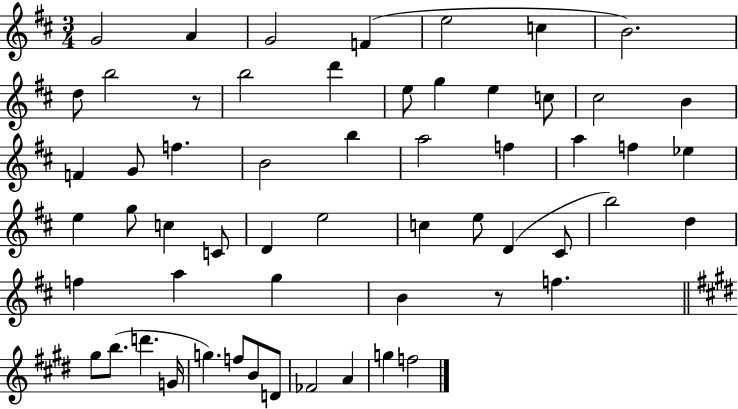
G4/h A4/q G4/h F4/q E5/h C5/q B4/h. D5/e B5/h R/e B5/h D6/q E5/e G5/q E5/q C5/e C#5/h B4/q F4/q G4/e F5/q. B4/h B5/q A5/h F5/q A5/q F5/q Eb5/q E5/q G5/e C5/q C4/e D4/q E5/h C5/q E5/e D4/q C#4/e B5/h D5/q F5/q A5/q G5/q B4/q R/e F5/q. G#5/e B5/e. D6/q. G4/s G5/q. F5/e B4/e D4/e Fb4/h A4/q G5/q F5/h